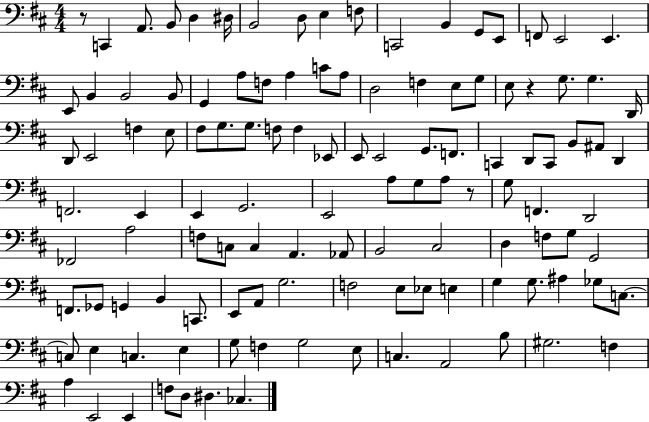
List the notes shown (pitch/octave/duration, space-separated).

R/e C2/q A2/e. B2/e D3/q D#3/s B2/h D3/e E3/q F3/e C2/h B2/q G2/e E2/e F2/e E2/h E2/q. E2/e B2/q B2/h B2/e G2/q A3/e F3/e A3/q C4/e A3/e D3/h F3/q E3/e G3/e E3/e R/q G3/e. G3/q. D2/s D2/e E2/h F3/q E3/e F#3/e G3/e. G3/e. F3/e F3/q Eb2/e E2/e E2/h G2/e. F2/e. C2/q D2/e C2/e B2/e A#2/e D2/q F2/h. E2/q E2/q G2/h. E2/h A3/e G3/e A3/e R/e G3/e F2/q. D2/h Fb2/h A3/h F3/e C3/e C3/q A2/q. Ab2/e B2/h C#3/h D3/q F3/e G3/e G2/h F2/e. Gb2/e G2/q B2/q C2/e. E2/e A2/e G3/h. F3/h E3/e Eb3/e E3/q G3/q G3/e. A#3/q Gb3/e C3/e. C3/e E3/q C3/q. E3/q G3/e F3/q G3/h E3/e C3/q. A2/h B3/e G#3/h. F3/q A3/q E2/h E2/q F3/e D3/e D#3/q. Cb3/q.